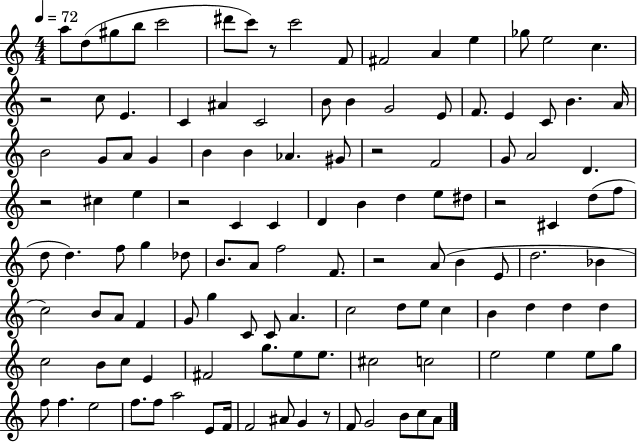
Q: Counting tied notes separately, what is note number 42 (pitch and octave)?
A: C#5